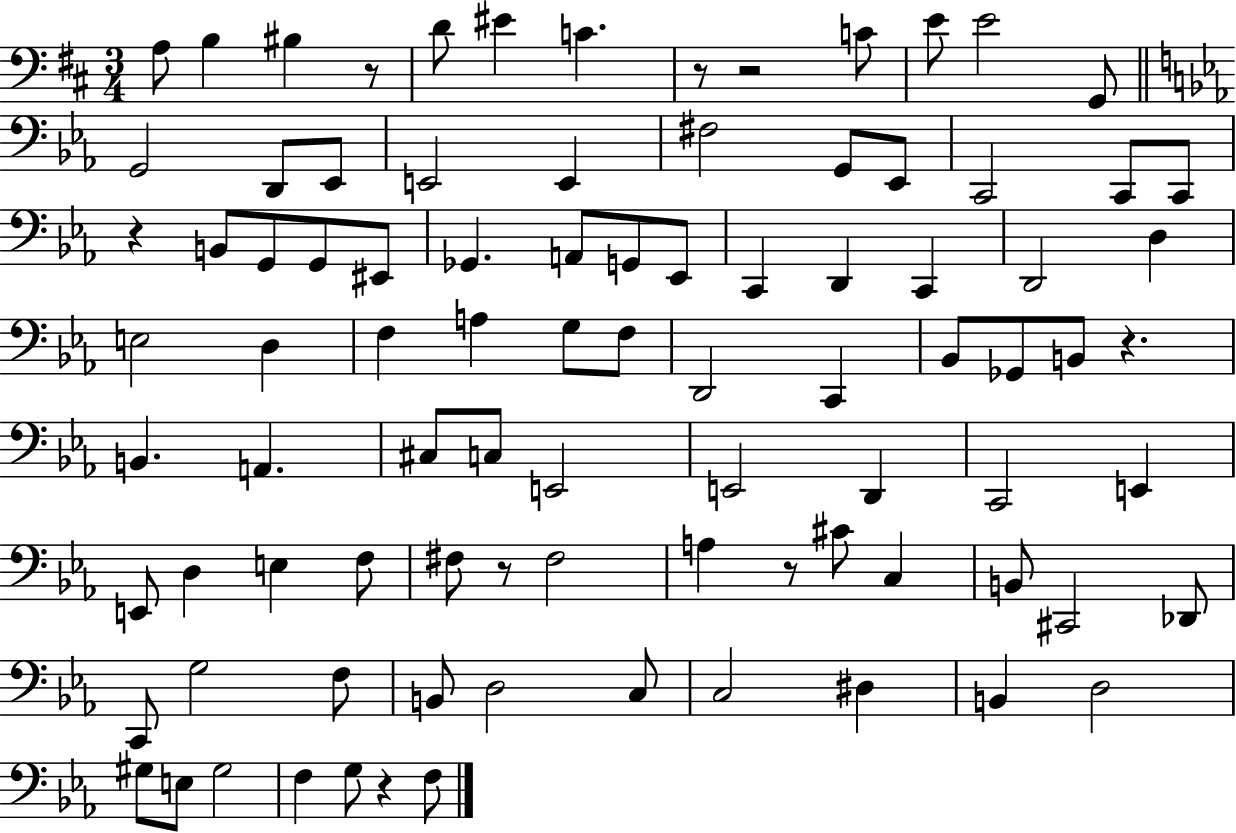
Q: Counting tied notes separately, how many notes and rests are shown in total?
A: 90